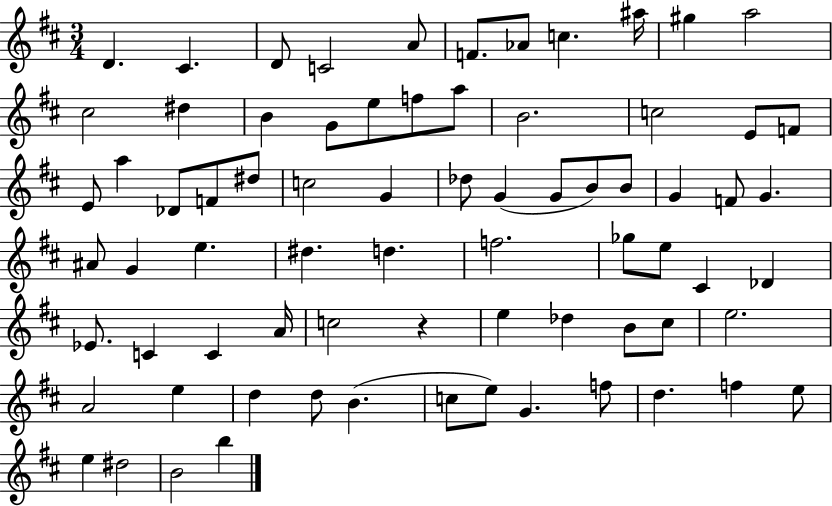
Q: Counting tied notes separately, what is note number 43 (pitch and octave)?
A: F5